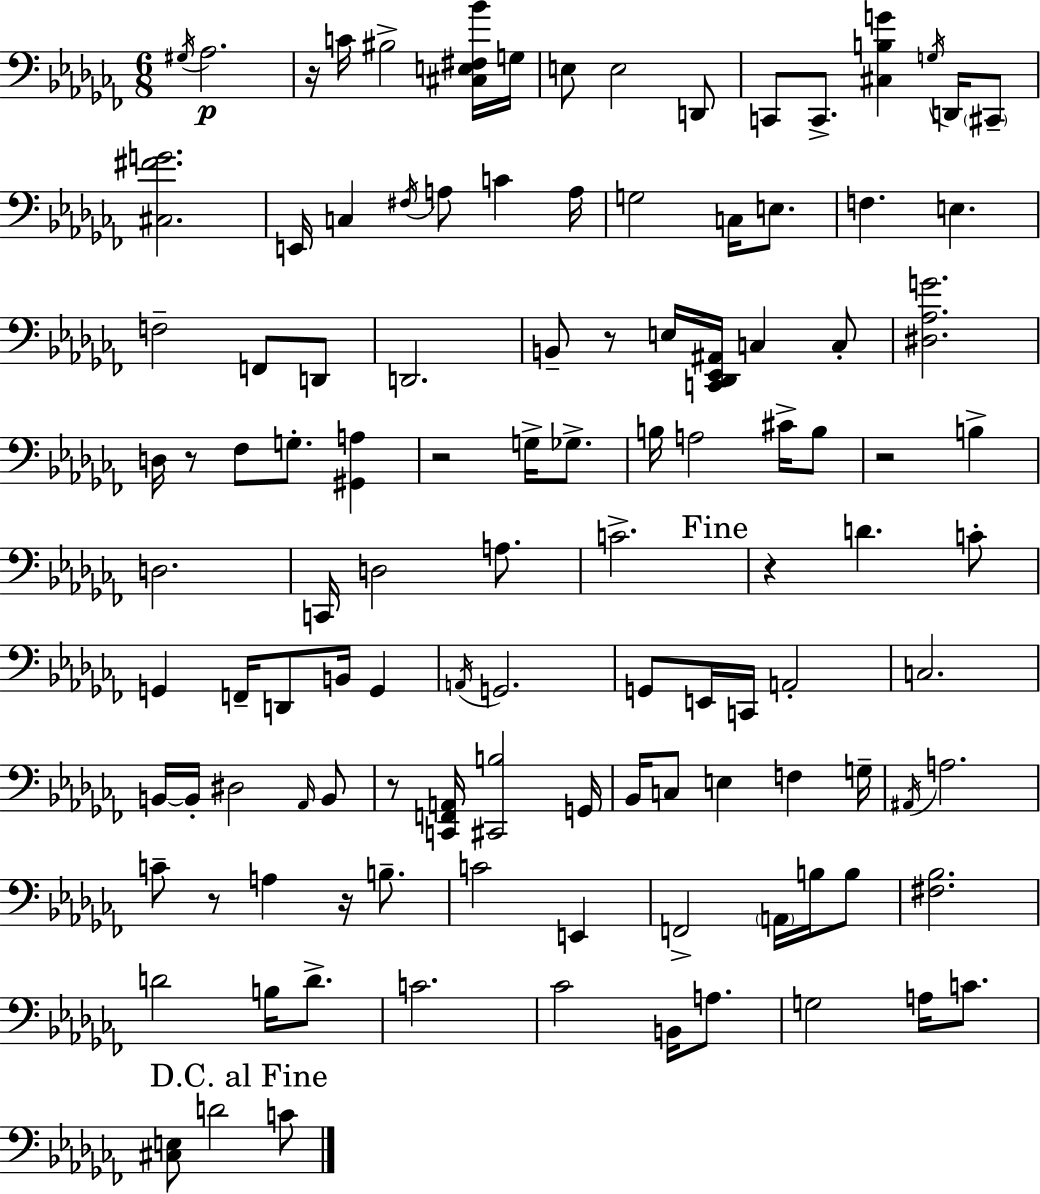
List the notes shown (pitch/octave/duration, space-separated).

{G#3/s} Ab3/h. R/s C4/s B#3/h [C#3,E3,F#3,Bb4]/s G3/s E3/e E3/h D2/e C2/e C2/e. [C#3,B3,G4]/q {G3/s} D2/s C#2/e [C#3,F#4,G4]/h. E2/s C3/q {F#3/s} A3/e C4/q A3/s G3/h C3/s E3/e. F3/q. E3/q. F3/h F2/e D2/e D2/h. B2/e R/e E3/s [C2,Db2,Eb2,A#2]/s C3/q C3/e [D#3,Ab3,G4]/h. D3/s R/e Fb3/e G3/e. [G#2,A3]/q R/h G3/s Gb3/e. B3/s A3/h C#4/s B3/e R/h B3/q D3/h. C2/s D3/h A3/e. C4/h. R/q D4/q. C4/e G2/q F2/s D2/e B2/s G2/q {A2/s} G2/h. G2/e E2/s C2/s A2/h C3/h. B2/s B2/s D#3/h {Ab2/s} B2/e R/e [C2,F2,A2]/s [C#2,B3]/h G2/s Bb2/s C3/e E3/q F3/q G3/s {A#2/s} A3/h. C4/e R/e A3/q R/s B3/e. C4/h E2/q F2/h A2/s B3/s B3/e [F#3,Bb3]/h. D4/h B3/s D4/e. C4/h. Cb4/h B2/s A3/e. G3/h A3/s C4/e. [C#3,E3]/e D4/h C4/e